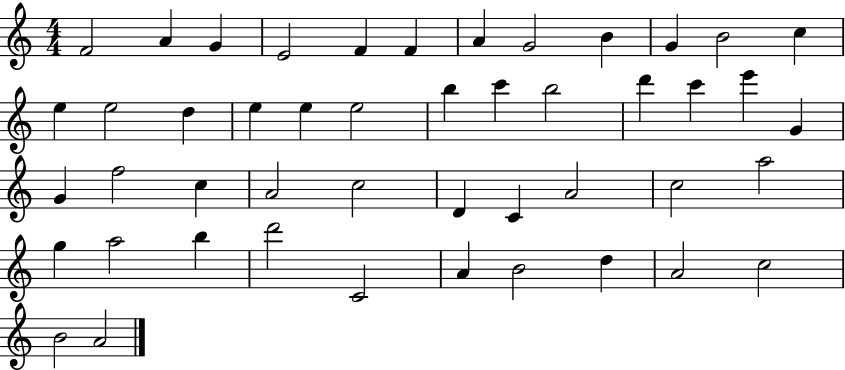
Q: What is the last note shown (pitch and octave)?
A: A4